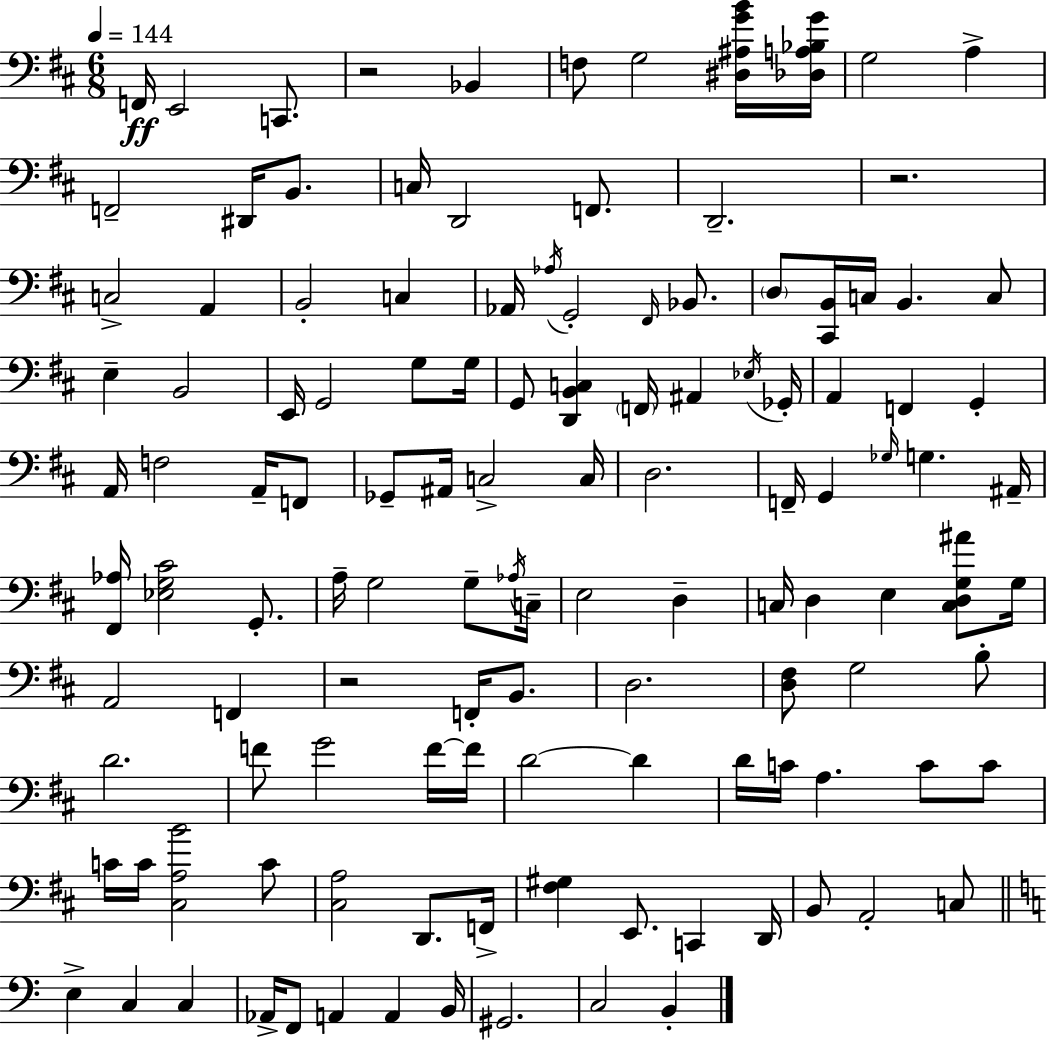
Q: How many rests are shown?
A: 3